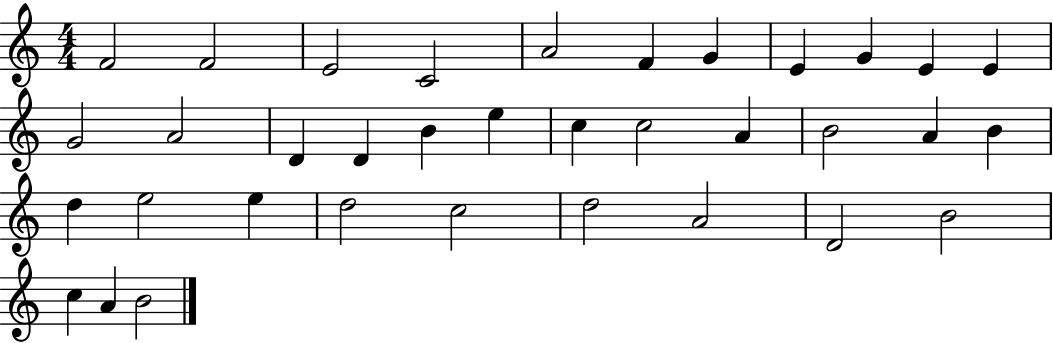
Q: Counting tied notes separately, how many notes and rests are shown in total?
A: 35